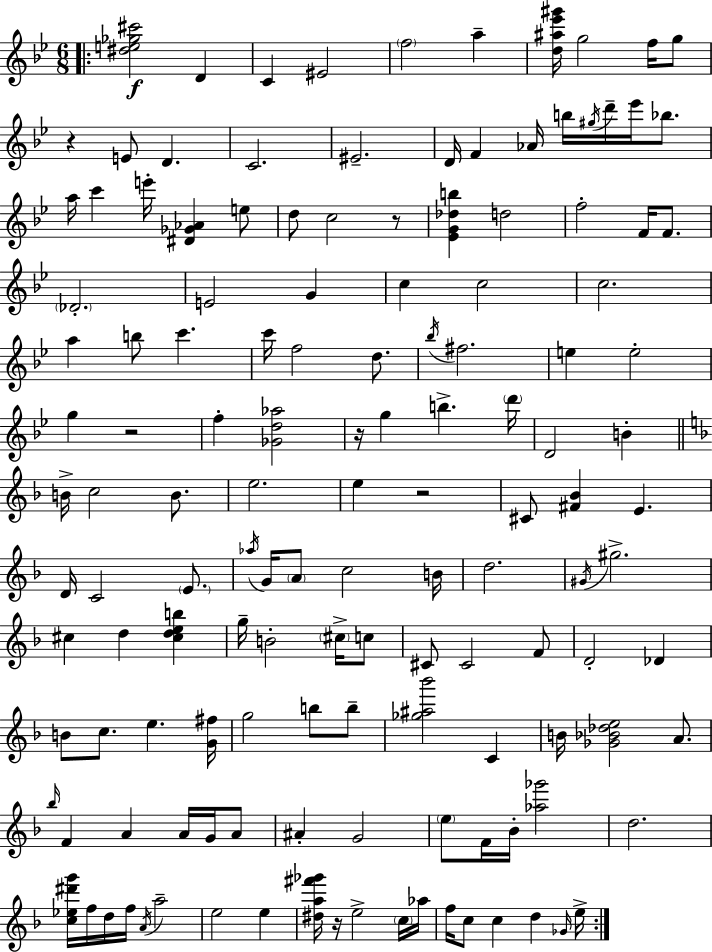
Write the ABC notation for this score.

X:1
T:
M:6/8
L:1/8
K:Bb
|: !f![^d=e_g^c']4 =D2 | C2 ^E4 | f4 !tenuto!a2 | [d^ae'^g']/2 =g4 f/2 =g |
z2 =E D3 | C6 | !tenuto!^E6 | D/2 F2 _A/2 =b/2 {/^g/2} !tenuto!d'/2 e'/2 _b3/2 |
a/2 c'2 .=e'/2 [^D_G_A]2 =e | d c4 z | [EG_d=b]2 =d4 | .f4 F/2 F3/2 |
._D6 | =E4 G2 | c2 c4 | c6 |
a2 =b c'3 | c'/2 f4 d3/2 | {/b/2} ^f6 | =e2 .=e4 |
g2 z4 | .f2 [_Gd_a]4 | z/2 g2 !accent!=b3 d'/2 | D4 .=B2 ||
K:F
!accent!=B/2 c4 =B3/2 | e6 | e2 z4 | ^C [^FB]2 E3 |
D/2 C4 E3/2 | {/_a/2} G/2 =A c4 =B/2 | d6 | {/^G/2} !accent!^g6 |
^c2 d2 [^cde=b]2 | !tenuto!g/2 .=B4 !accent!^c/2 =c | ^C ^C4 F | .D4 _D2 |
=B c3/2 e3 [G^f]/2 | g4 =b !tenuto!=b | [_g^ab']4 C2 | =B/2 [_G_B_de]4 A3/2 |
{b/2} F2 A2 A/2 G/2 A | .^A2 G4 | e F/2 .B/2 [_a_g']4 | d6 |
[c_e^d'g']/2 f/2 =d/2 f/2 {/A/2} !tenuto!a4 | e4 e2 | [^da^f'_g']/2 z/2 !accent!e4 c/2 _a/2 | f/2 c c2 d2 {_G/2} !accent!e/2 :|